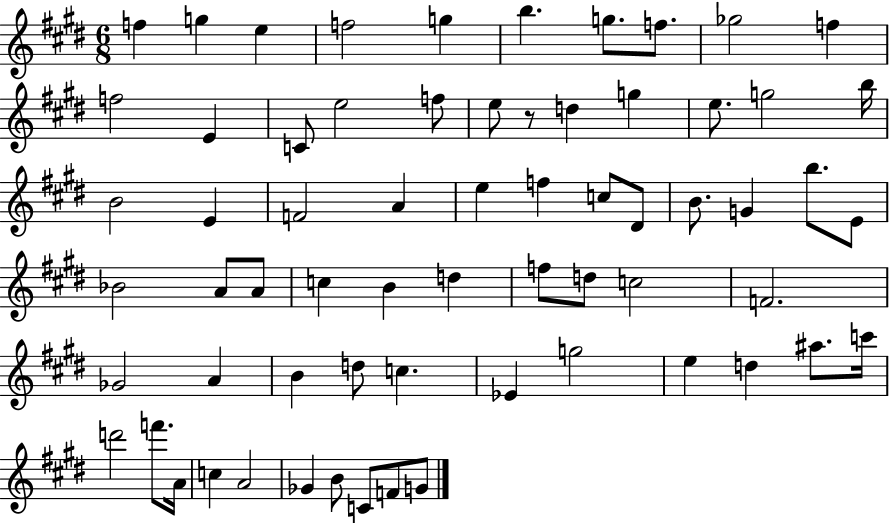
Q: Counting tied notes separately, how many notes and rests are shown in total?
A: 65